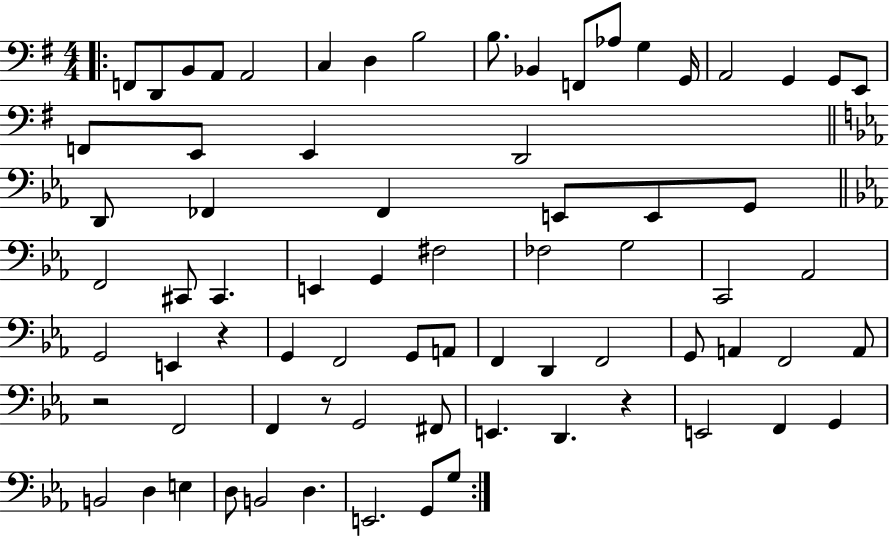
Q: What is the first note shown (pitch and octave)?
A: F2